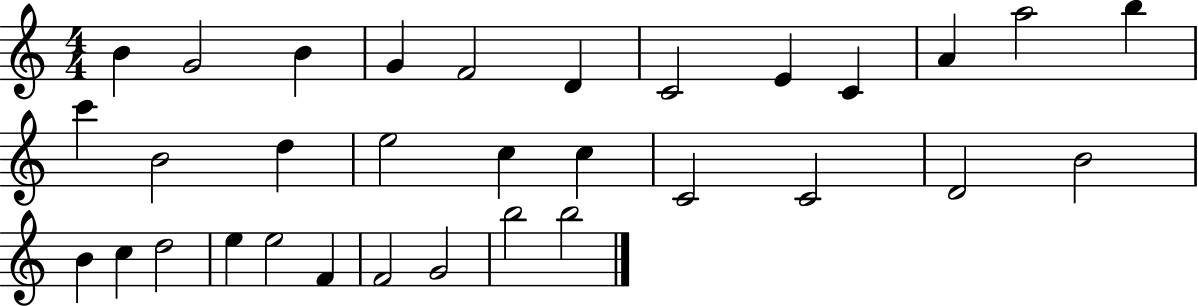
X:1
T:
M:4/4
L:1/8
K:C
B2 G4 B2 | G2 F4 D2 | C4 E2 C2 | A2 a4 b2 |
c'2 B4 d2 | e4 c2 c2 | C4 C4 | D4 B4 |
B2 c2 d4 | e2 e4 F2 | F4 G4 | b4 b4 |]